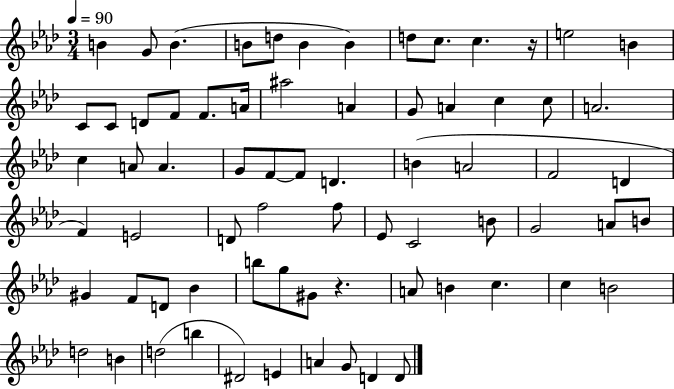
B4/q G4/e B4/q. B4/e D5/e B4/q B4/q D5/e C5/e. C5/q. R/s E5/h B4/q C4/e C4/e D4/e F4/e F4/e. A4/s A#5/h A4/q G4/e A4/q C5/q C5/e A4/h. C5/q A4/e A4/q. G4/e F4/e F4/e D4/q. B4/q A4/h F4/h D4/q F4/q E4/h D4/e F5/h F5/e Eb4/e C4/h B4/e G4/h A4/e B4/e G#4/q F4/e D4/e Bb4/q B5/e G5/e G#4/e R/q. A4/e B4/q C5/q. C5/q B4/h D5/h B4/q D5/h B5/q D#4/h E4/q A4/q G4/e D4/q D4/e